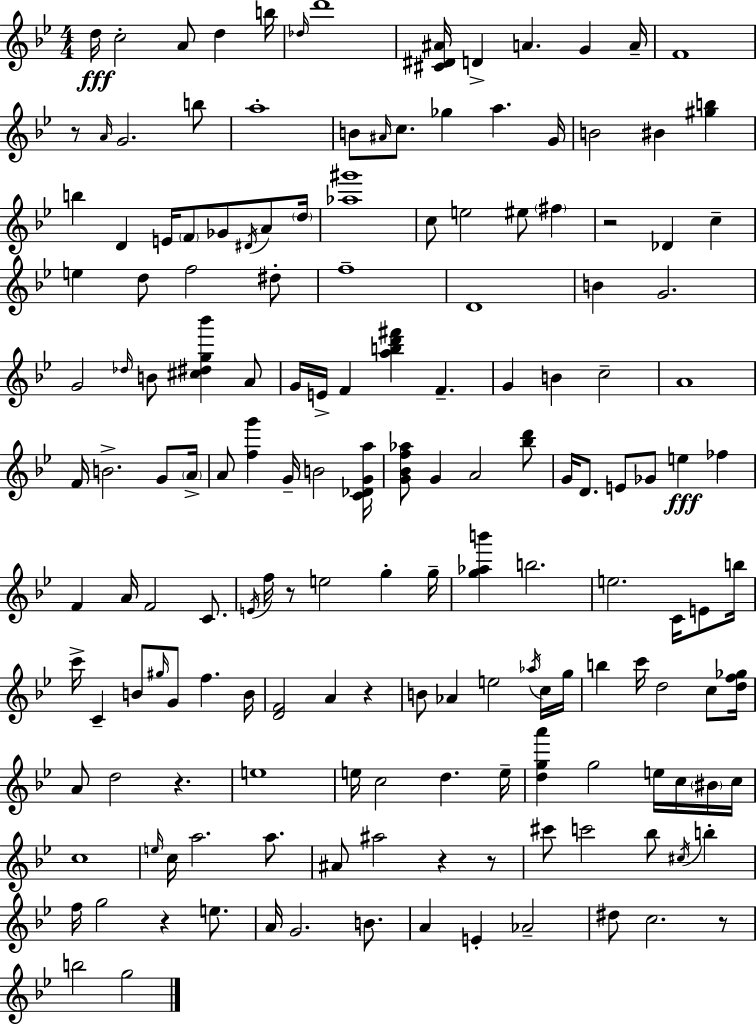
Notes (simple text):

D5/s C5/h A4/e D5/q B5/s {Db5/s} D6/w [C#4,D#4,A#4]/s D4/q A4/q. G4/q A4/s F4/w R/e {A4/s} G4/h. B5/e A5/w B4/e {A#4/s} C5/e. Gb5/q A5/q. G4/s B4/h B#4/q [G#5,B5]/q B5/q D4/q E4/s F4/e Gb4/e {D#4/s} A4/e D5/s [Ab5,G#6]/w C5/e E5/h E#5/e F#5/q R/h Db4/q C5/q E5/q D5/e F5/h D#5/e F5/w D4/w B4/q G4/h. G4/h {Db5/s} B4/e [C#5,D#5,G5,Bb6]/q A4/e G4/s E4/s F4/q [A5,B5,D6,F#6]/q F4/q. G4/q B4/q C5/h A4/w F4/s B4/h. G4/e A4/s A4/e [F5,G6]/q G4/s B4/h [C4,Db4,G4,A5]/s [G4,Bb4,F5,Ab5]/e G4/q A4/h [Bb5,D6]/e G4/s D4/e. E4/e Gb4/e E5/q Fb5/q F4/q A4/s F4/h C4/e. {E4/s} F5/s R/e E5/h G5/q G5/s [G5,Ab5,B6]/q B5/h. E5/h. C4/s E4/e B5/s C6/s C4/q B4/e {G#5/s} G4/e F5/q. B4/s [D4,F4]/h A4/q R/q B4/e Ab4/q E5/h {Ab5/s} C5/s G5/s B5/q C6/s D5/h C5/e [D5,F5,Gb5]/s A4/e D5/h R/q. E5/w E5/s C5/h D5/q. E5/s [D5,G5,A6]/q G5/h E5/s C5/s B#4/s C5/s C5/w {E5/s} C5/s A5/h. A5/e. A#4/e A#5/h R/q R/e C#6/e C6/h Bb5/e {C#5/s} B5/q F5/s G5/h R/q E5/e. A4/s G4/h. B4/e. A4/q E4/q Ab4/h D#5/e C5/h. R/e B5/h G5/h